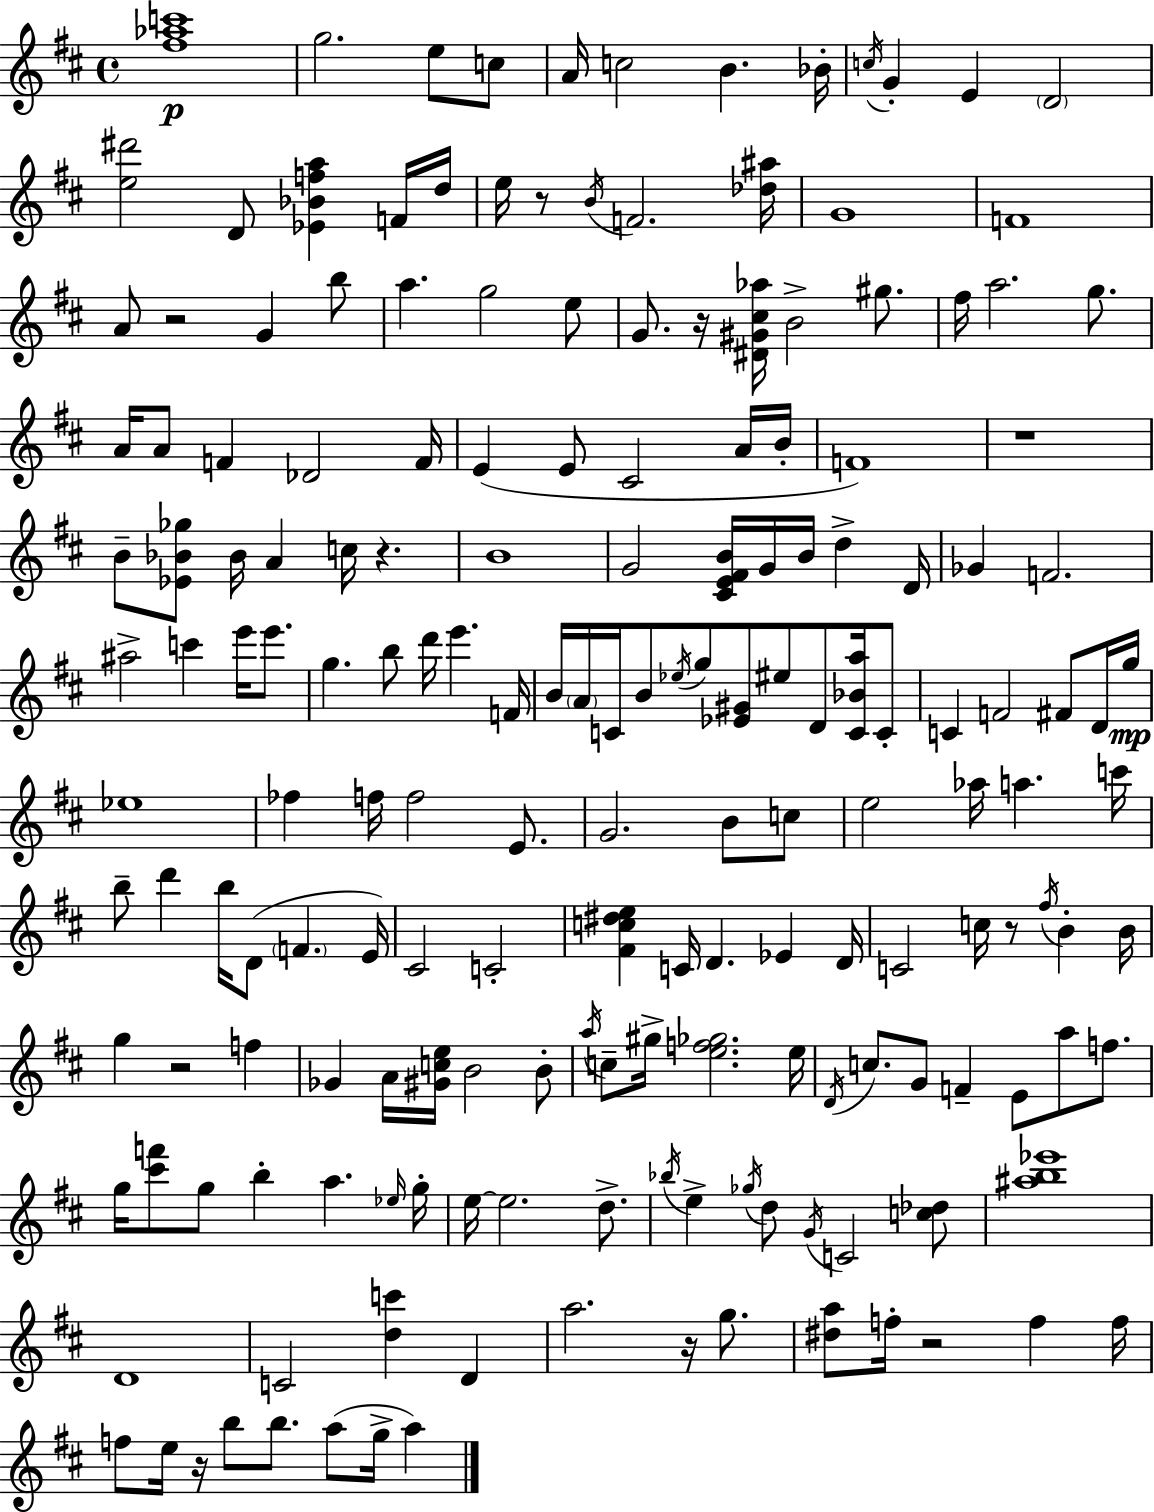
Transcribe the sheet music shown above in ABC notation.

X:1
T:
M:C
L:1/8
K:D
!p![f_a=c']8 | g6 e =c | A/2 =c4 B3 ._B/2 | {/=c/2} .G2 E2 D4 |
[e^d']4 =D [_E_B=fa]2 =F/2 =d/2 | e/2 z {/B/2} =F6 [_d^a]/2 | G8 | =F8 |
A z4 G2 b | a3 g4 e | G3/2 z/2 [^D^Gc_a]/2 !accent!B4 ^g3/2 | f/2 a6 g3/2 |
A/2 A =F2 _D4 =F/2 | (E2 E C4 A/2 .B/2 | =F8) | z8 |
!tenuto!B [_E_B_g] _B/2 A2 =c/2 z3 | B8 | G4 [CEFB]/2 G/2 B/2 !accent!d2 D/2 | _G2 =F6 |
!accent!^a4 =c'2 e'/2 e'3/2 | g3 b d'/2 e'3 =F/2 | B/2 A/2 =C/2 B {/_e/2} g [_E^G] ^e D [=C_Ba]/2 .=C | =C2 =F4 ^F D/2 !mp!g/2 |
_e8 | _f2 =f/2 =f4 E3/2 | G6 B =c | e4 _a/2 =a3 =c'/2 |
!tenuto!b d'2 b/2 (D =F3 E/2) | C4 .=C4 | [F=c^de]2 =C/2 =D3 _E2 =D/2 | =C4 =c/2 z {/f/2} .B2 B/2 |
g2 z4 =f2 | _G2 A/2 [^G=ce]/2 B4 .B | {/a/2} !tenuto!=c !accent!^g/2 [e=f_g]6 e/2 | {/D/2} =c3/2 G !tenuto!=F2 E a =f3/2 |
g/2 [c'=f'] g .b2 a3 {_e/2} .g/2 | e/2- e6 !accent!d3/2 | {/_b/2} !accent!e2 {/_g/2} d {/=G/2} =C4 [=c_d] | [^ab_e']8 |
D8 | =C4 [d=c']2 D2 | a6 z/2 g3/2 | [^da] .=f/2 z4 =f2 =f/2 |
=f e/2 z/2 b b3/2 (a !accent!g/2 a2) |]